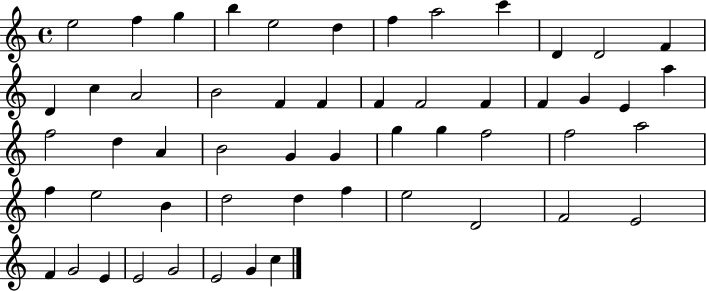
E5/h F5/q G5/q B5/q E5/h D5/q F5/q A5/h C6/q D4/q D4/h F4/q D4/q C5/q A4/h B4/h F4/q F4/q F4/q F4/h F4/q F4/q G4/q E4/q A5/q F5/h D5/q A4/q B4/h G4/q G4/q G5/q G5/q F5/h F5/h A5/h F5/q E5/h B4/q D5/h D5/q F5/q E5/h D4/h F4/h E4/h F4/q G4/h E4/q E4/h G4/h E4/h G4/q C5/q